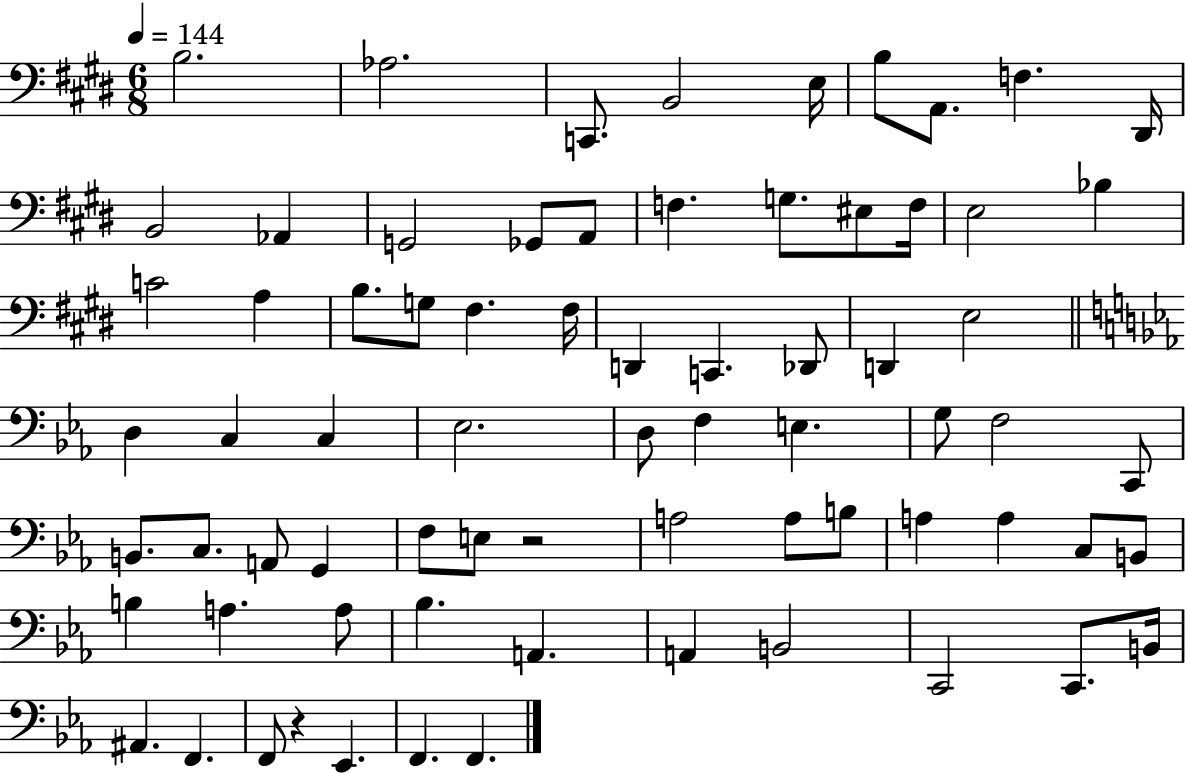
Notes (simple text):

B3/h. Ab3/h. C2/e. B2/h E3/s B3/e A2/e. F3/q. D#2/s B2/h Ab2/q G2/h Gb2/e A2/e F3/q. G3/e. E#3/e F3/s E3/h Bb3/q C4/h A3/q B3/e. G3/e F#3/q. F#3/s D2/q C2/q. Db2/e D2/q E3/h D3/q C3/q C3/q Eb3/h. D3/e F3/q E3/q. G3/e F3/h C2/e B2/e. C3/e. A2/e G2/q F3/e E3/e R/h A3/h A3/e B3/e A3/q A3/q C3/e B2/e B3/q A3/q. A3/e Bb3/q. A2/q. A2/q B2/h C2/h C2/e. B2/s A#2/q. F2/q. F2/e R/q Eb2/q. F2/q. F2/q.